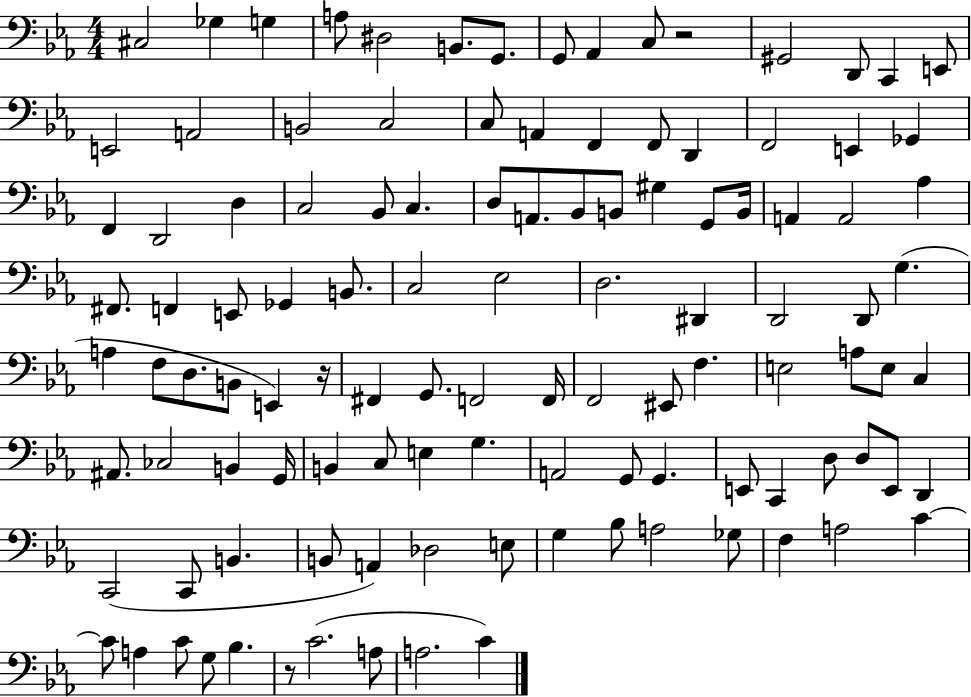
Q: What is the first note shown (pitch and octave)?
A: C#3